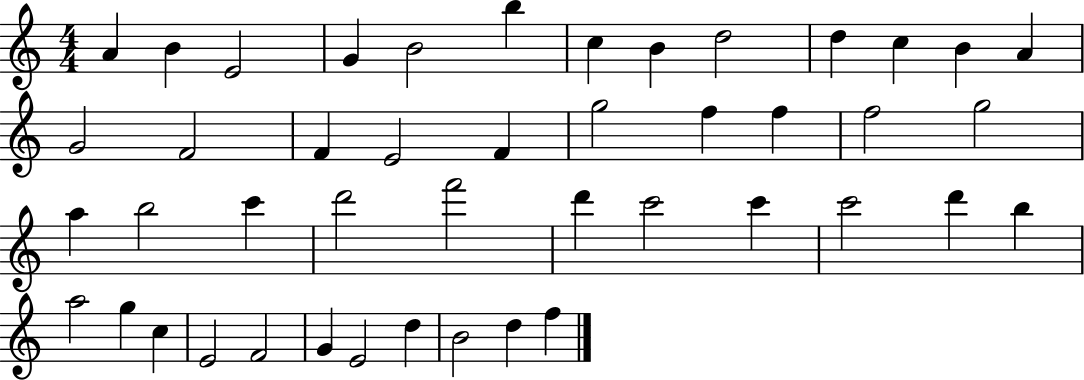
A4/q B4/q E4/h G4/q B4/h B5/q C5/q B4/q D5/h D5/q C5/q B4/q A4/q G4/h F4/h F4/q E4/h F4/q G5/h F5/q F5/q F5/h G5/h A5/q B5/h C6/q D6/h F6/h D6/q C6/h C6/q C6/h D6/q B5/q A5/h G5/q C5/q E4/h F4/h G4/q E4/h D5/q B4/h D5/q F5/q